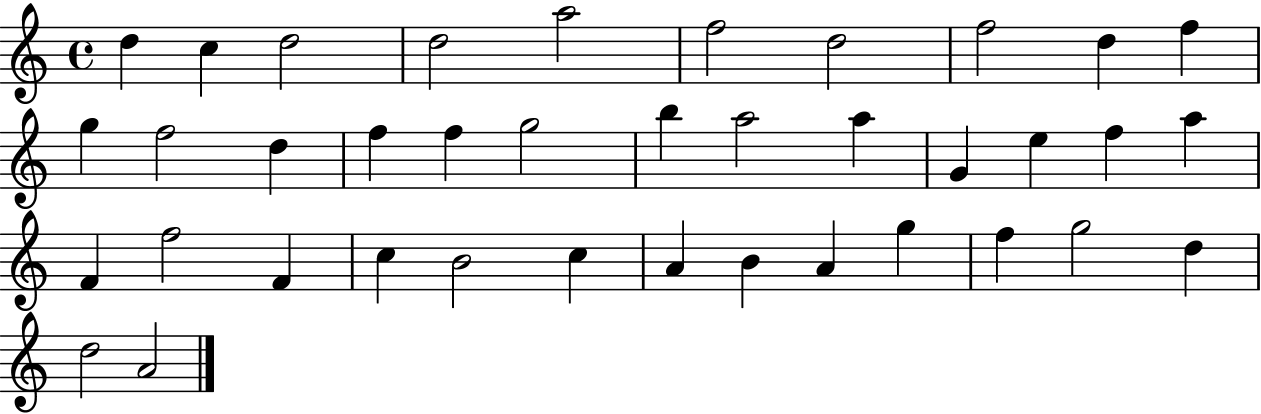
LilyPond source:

{
  \clef treble
  \time 4/4
  \defaultTimeSignature
  \key c \major
  d''4 c''4 d''2 | d''2 a''2 | f''2 d''2 | f''2 d''4 f''4 | \break g''4 f''2 d''4 | f''4 f''4 g''2 | b''4 a''2 a''4 | g'4 e''4 f''4 a''4 | \break f'4 f''2 f'4 | c''4 b'2 c''4 | a'4 b'4 a'4 g''4 | f''4 g''2 d''4 | \break d''2 a'2 | \bar "|."
}